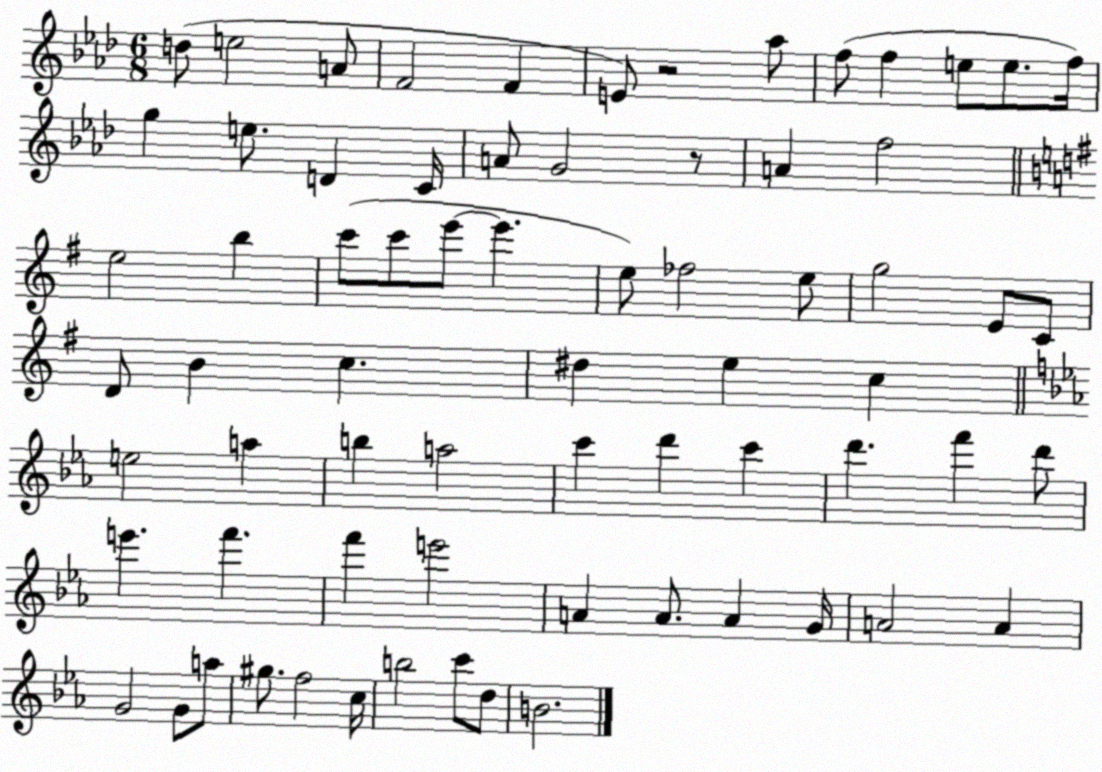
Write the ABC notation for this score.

X:1
T:
M:6/8
L:1/8
K:Ab
(=d =e4 =A | F4 F2 | =E) z4 a | (f f2 =e =e3/2 f/2) |
g2 =e3/2 =D2 C/2 | =A G4 z | =A2 f4 ||
K:Em
e4 b2 | (c' c' e'- e'3 | e) _f4 e | g4 E C |
D B2 c3 | ^d2 e2 c2 ||
K:Eb
=e4 =a2 | =b2 =a4 | c'2 d'2 c'2 | d'3 f'2 d' |
=e'3 f'3 | f'2 =e'4 | =A2 =A3/2 =A2 G/2 | =A4 =A2 |
G4 G =a | ^g3/2 f4 c/2 | =b4 c' d | =B6 |]